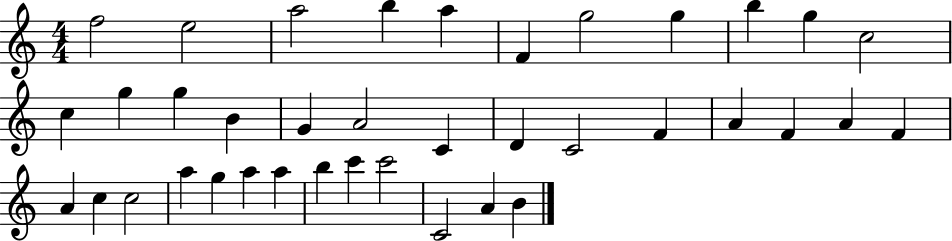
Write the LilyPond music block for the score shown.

{
  \clef treble
  \numericTimeSignature
  \time 4/4
  \key c \major
  f''2 e''2 | a''2 b''4 a''4 | f'4 g''2 g''4 | b''4 g''4 c''2 | \break c''4 g''4 g''4 b'4 | g'4 a'2 c'4 | d'4 c'2 f'4 | a'4 f'4 a'4 f'4 | \break a'4 c''4 c''2 | a''4 g''4 a''4 a''4 | b''4 c'''4 c'''2 | c'2 a'4 b'4 | \break \bar "|."
}